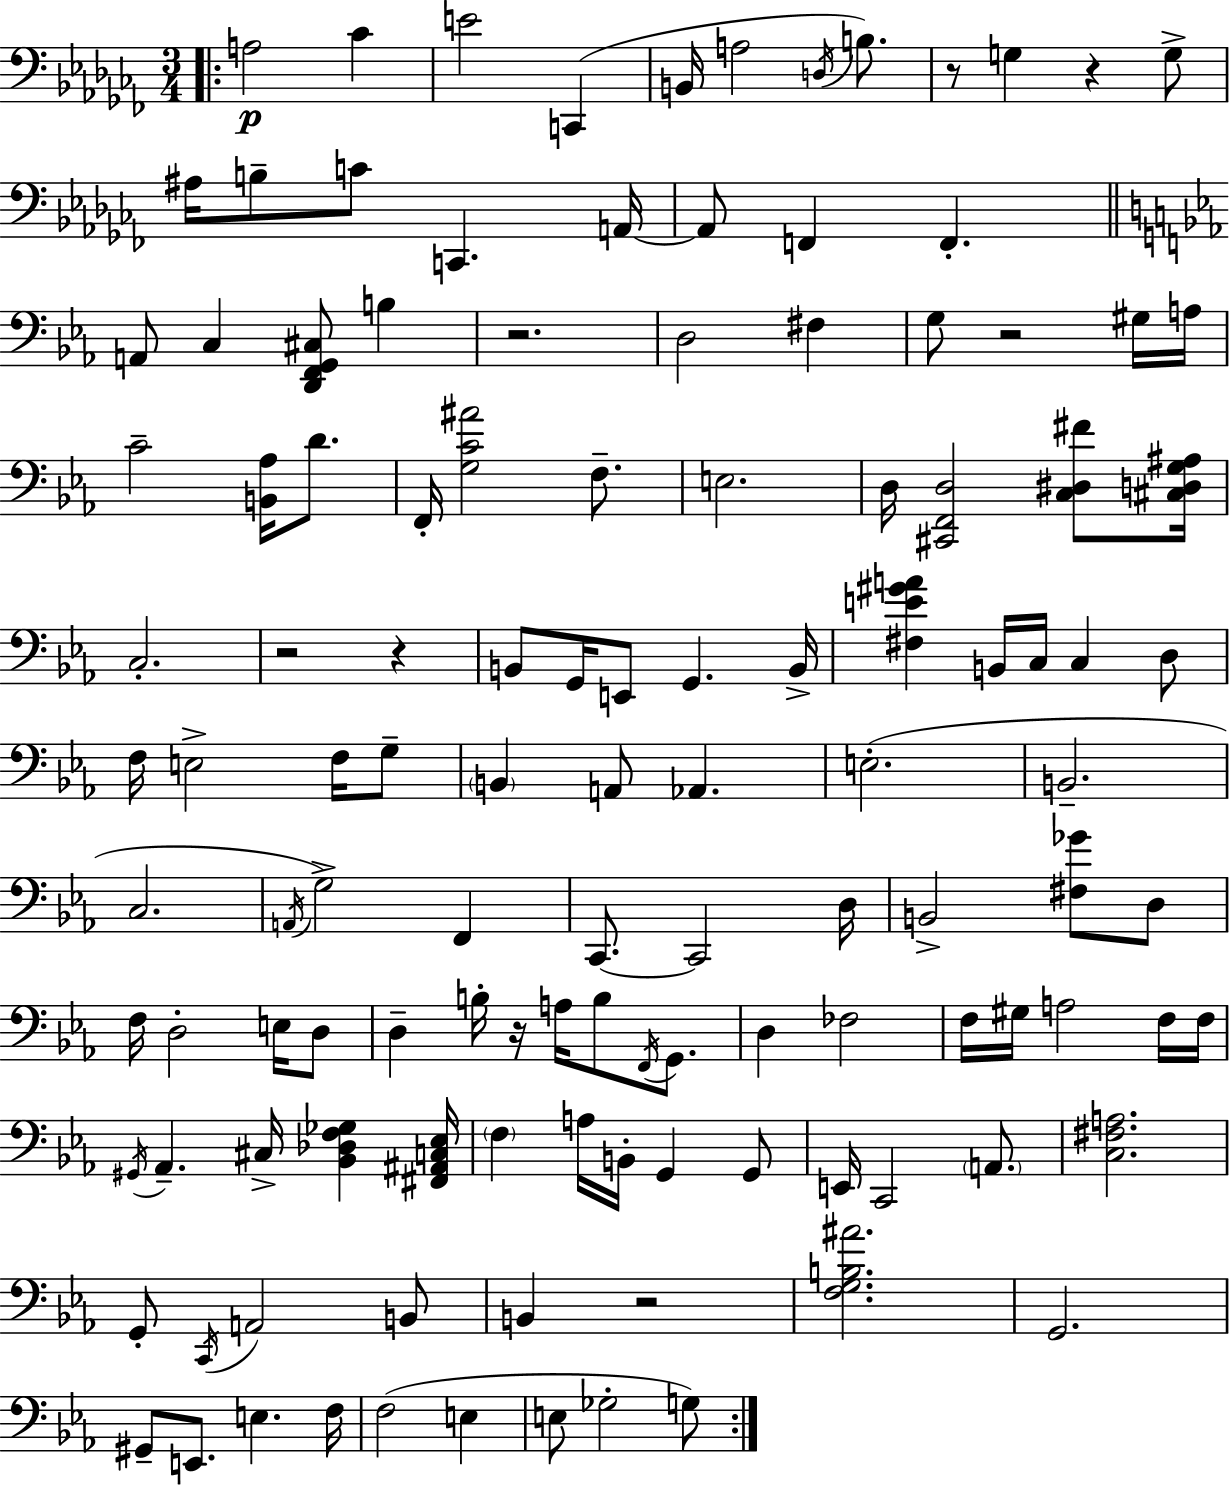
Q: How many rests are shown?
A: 8